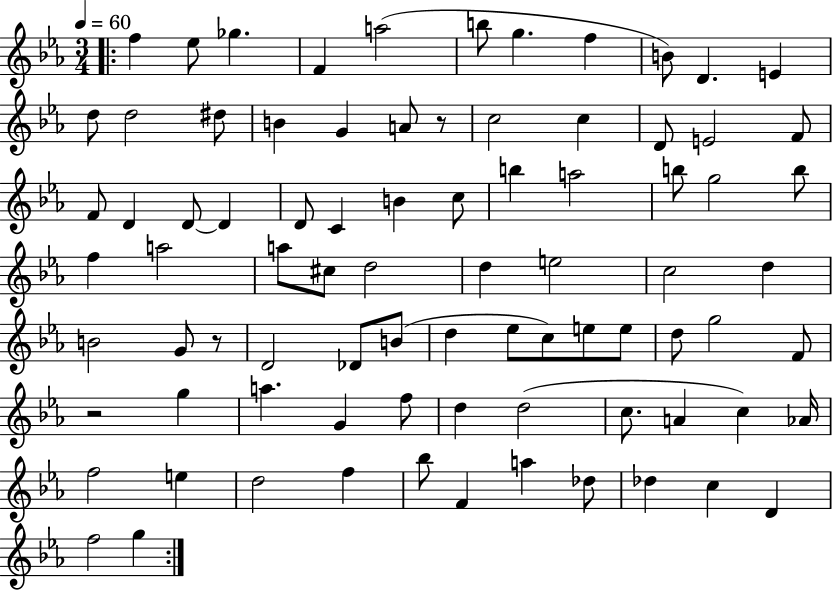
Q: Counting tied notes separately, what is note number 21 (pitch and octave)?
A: E4